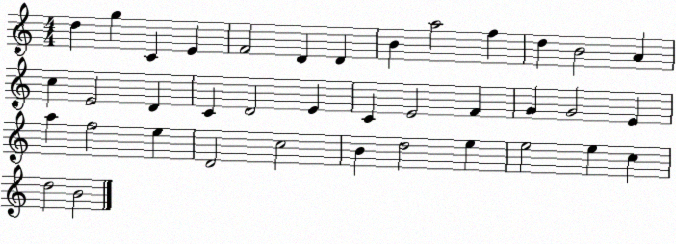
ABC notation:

X:1
T:
M:4/4
L:1/8
K:C
d2 g2 C2 E2 | F4 D2 D2 | B2 a4 f2 | d2 B4 A2 |
c2 E4 D2 | C2 D4 E2 | C2 E4 F2 | G2 G4 E2 |
a2 f4 e2 | D4 c4 | B2 d4 e2 | e4 e2 c2 |
d4 B4 |]